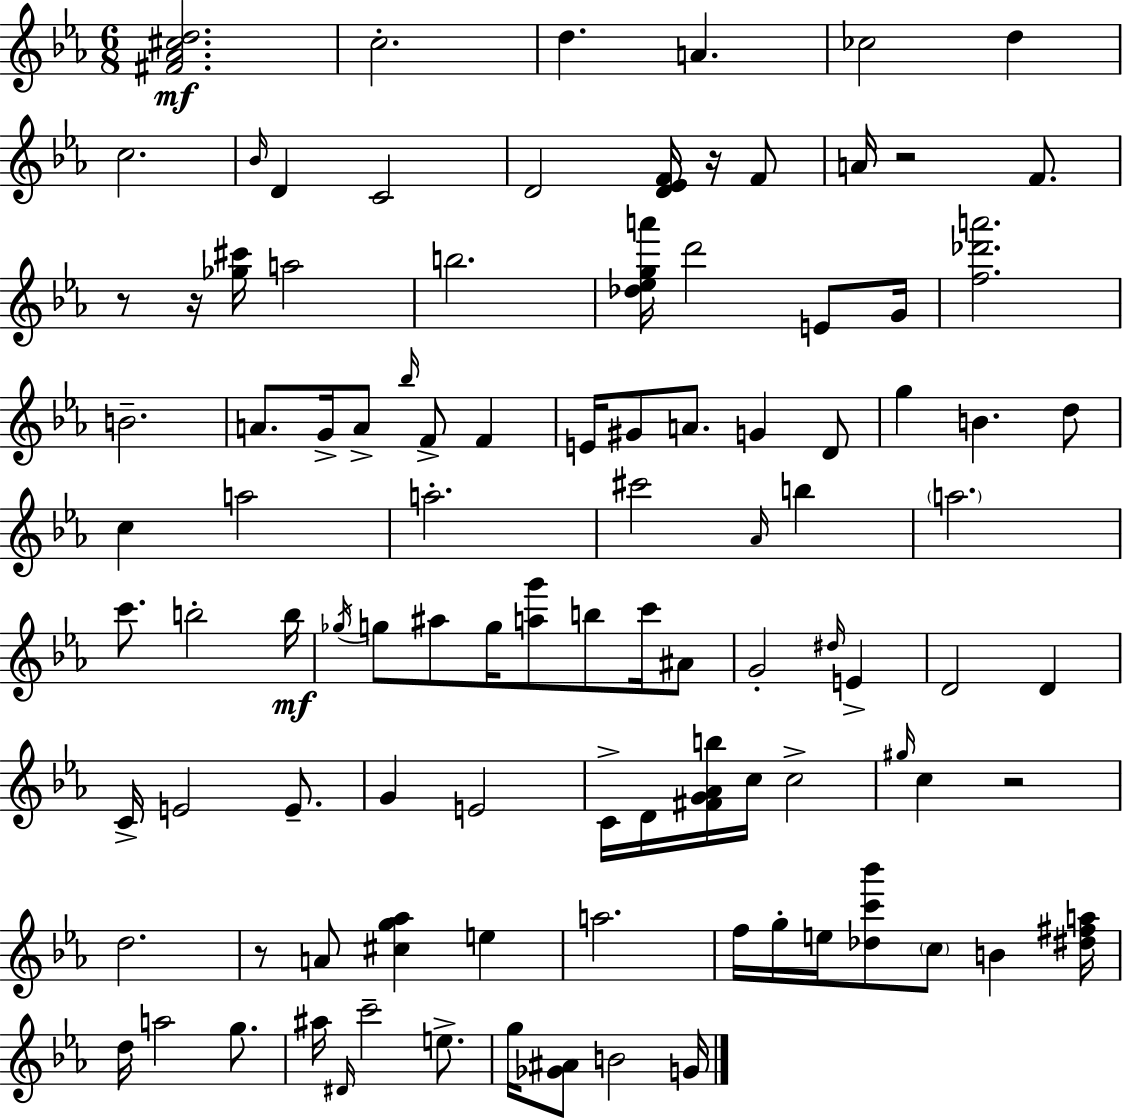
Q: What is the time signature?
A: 6/8